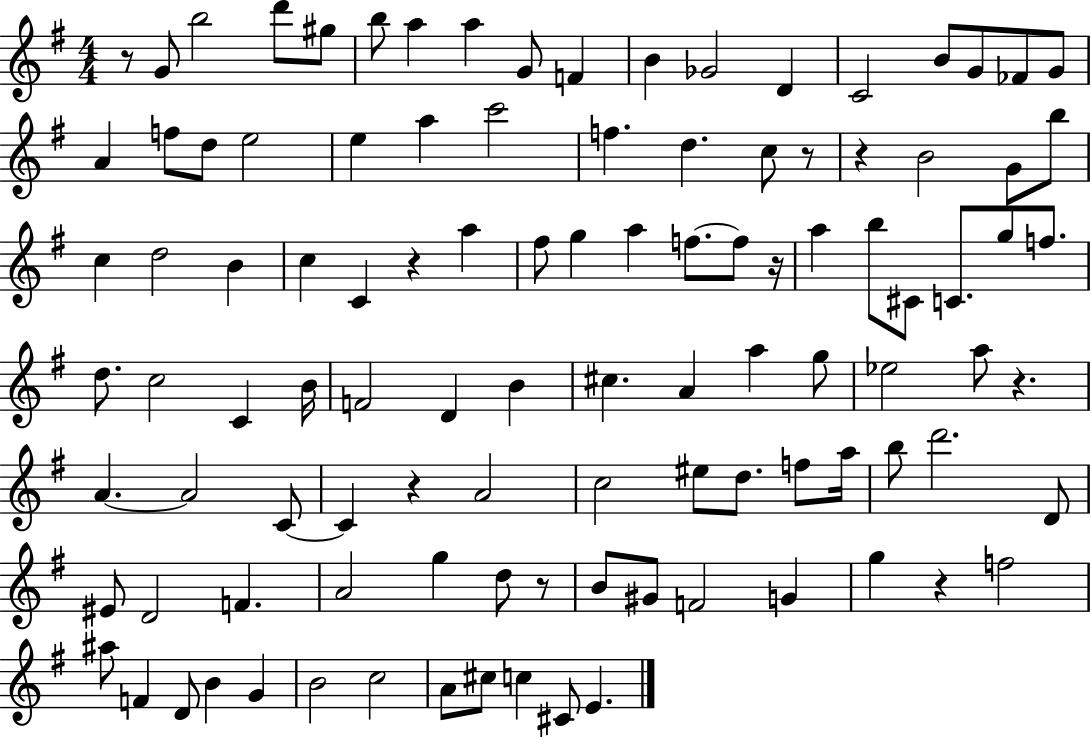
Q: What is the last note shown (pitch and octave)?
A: E4